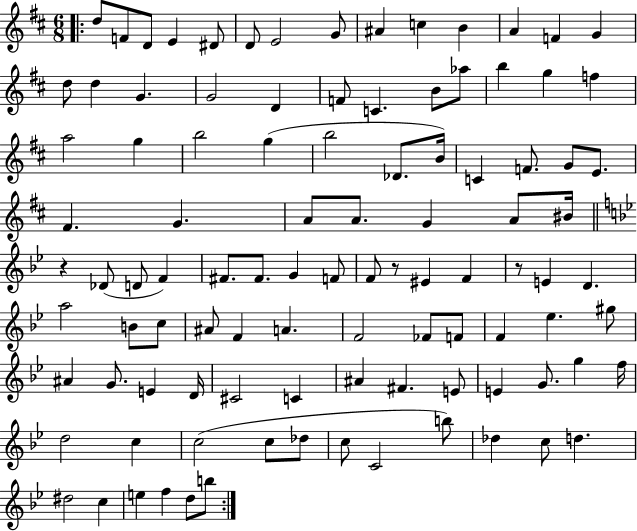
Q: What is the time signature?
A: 6/8